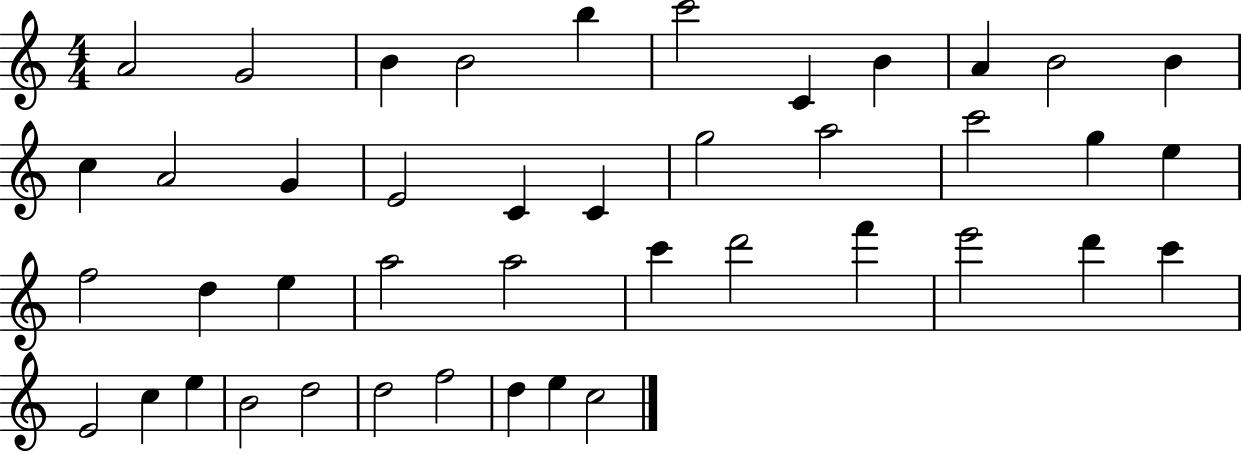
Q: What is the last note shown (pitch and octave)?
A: C5